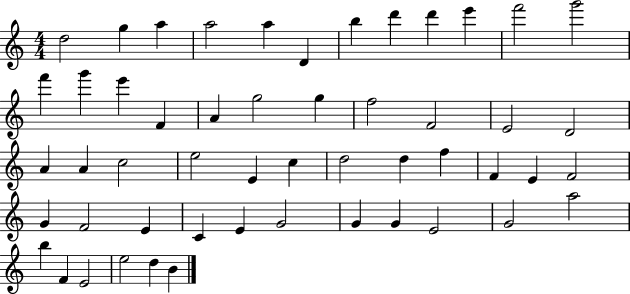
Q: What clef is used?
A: treble